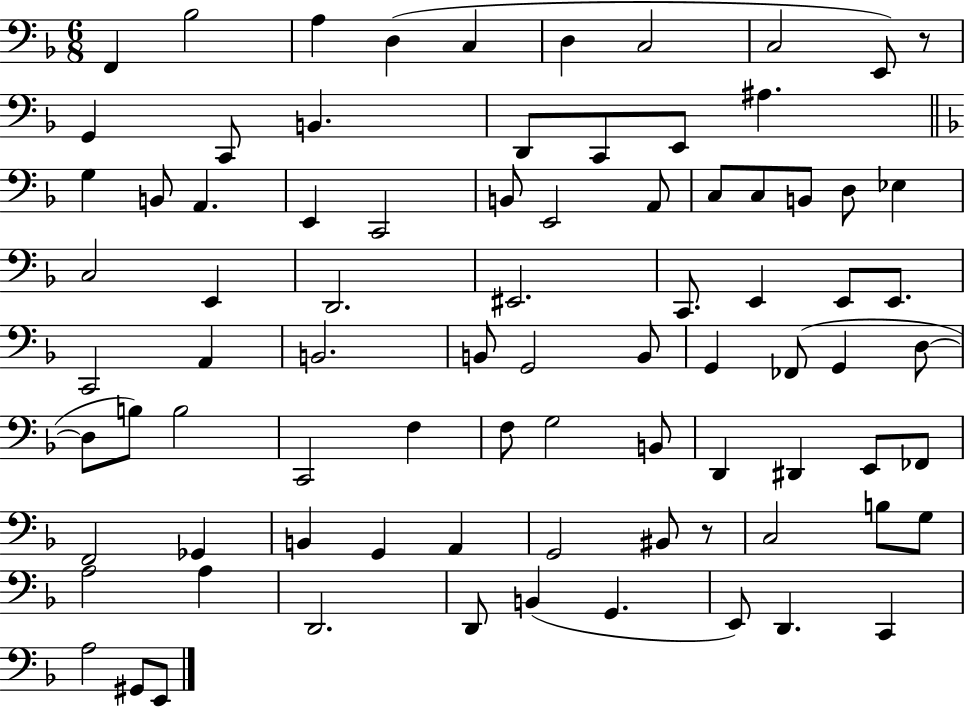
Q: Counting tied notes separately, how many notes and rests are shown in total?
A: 83